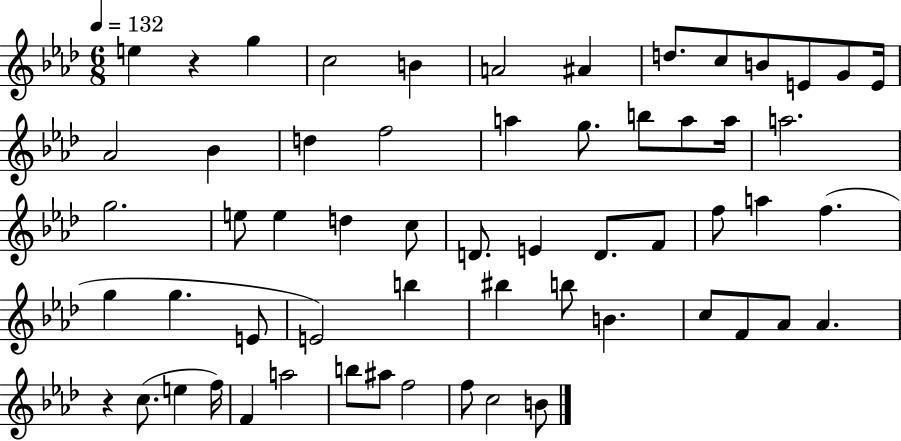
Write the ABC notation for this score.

X:1
T:
M:6/8
L:1/8
Q:1/4=132
K:Ab
=e2 z2 g2 | c4 =B2 | =A4 ^A2 | =d3/2 c =B =E G =E/2 |
A4 B2 | =d2 f4 | =a2 g3/2 =b =a =a/2 | =a6 |
g6 | =e =e2 =d2 c | =D3/2 =E2 =D3/2 F | f =a2 (f3 |
g2 g3 =E | =E4) =b2 | ^b2 =b =B3 | c F A A3 |
z2 (c3/2 =e2 f/2) | F2 =a4 | =b ^a f4 | f c4 =B |]